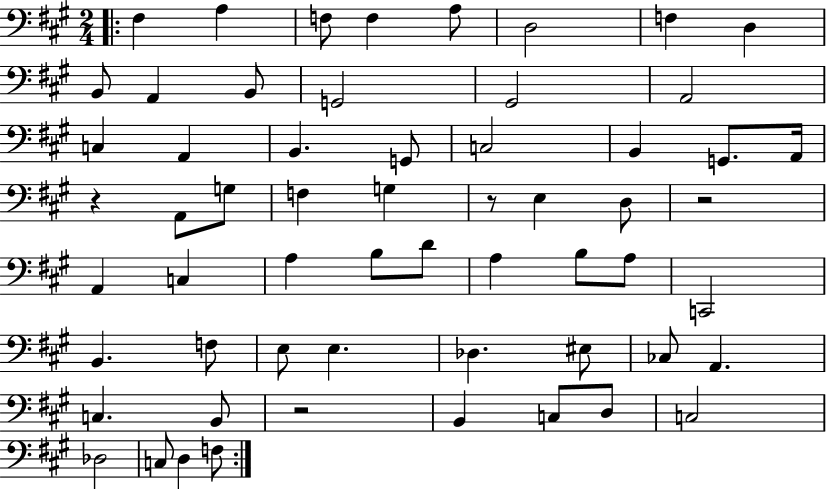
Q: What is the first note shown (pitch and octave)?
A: F#3